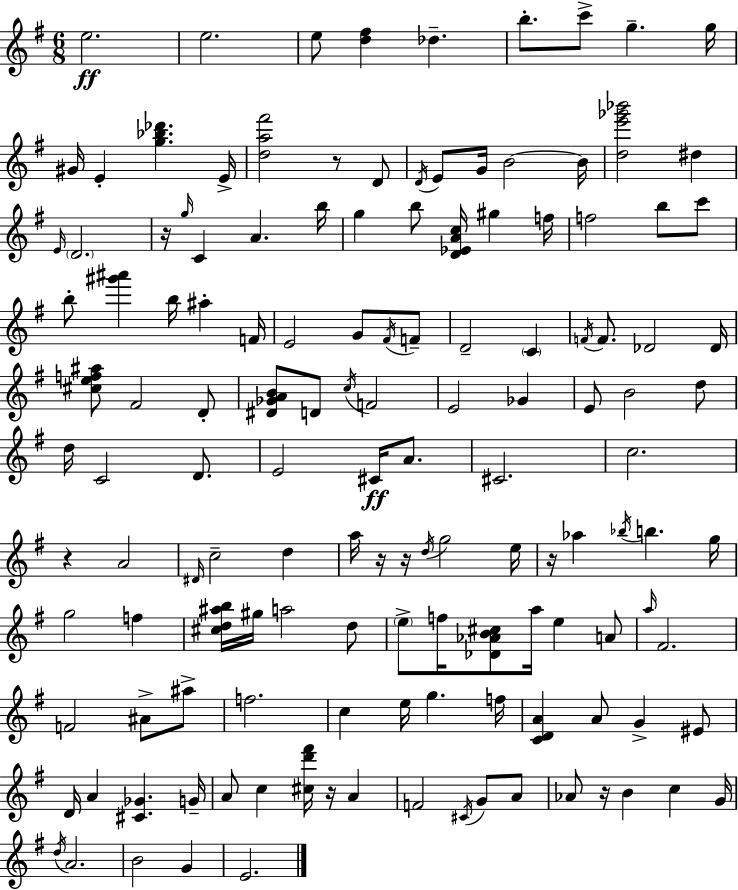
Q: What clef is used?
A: treble